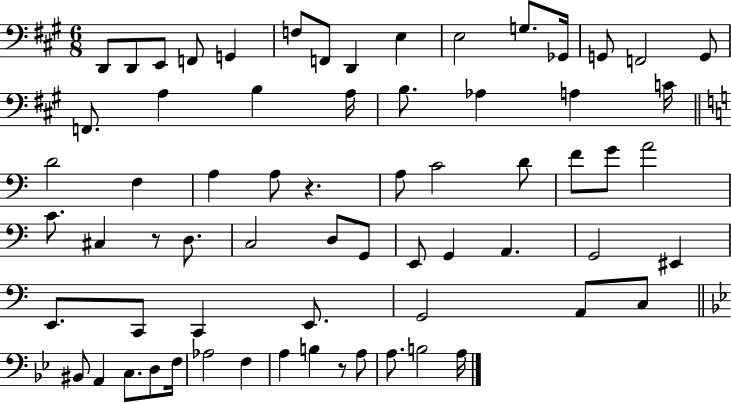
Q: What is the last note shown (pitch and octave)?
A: A3